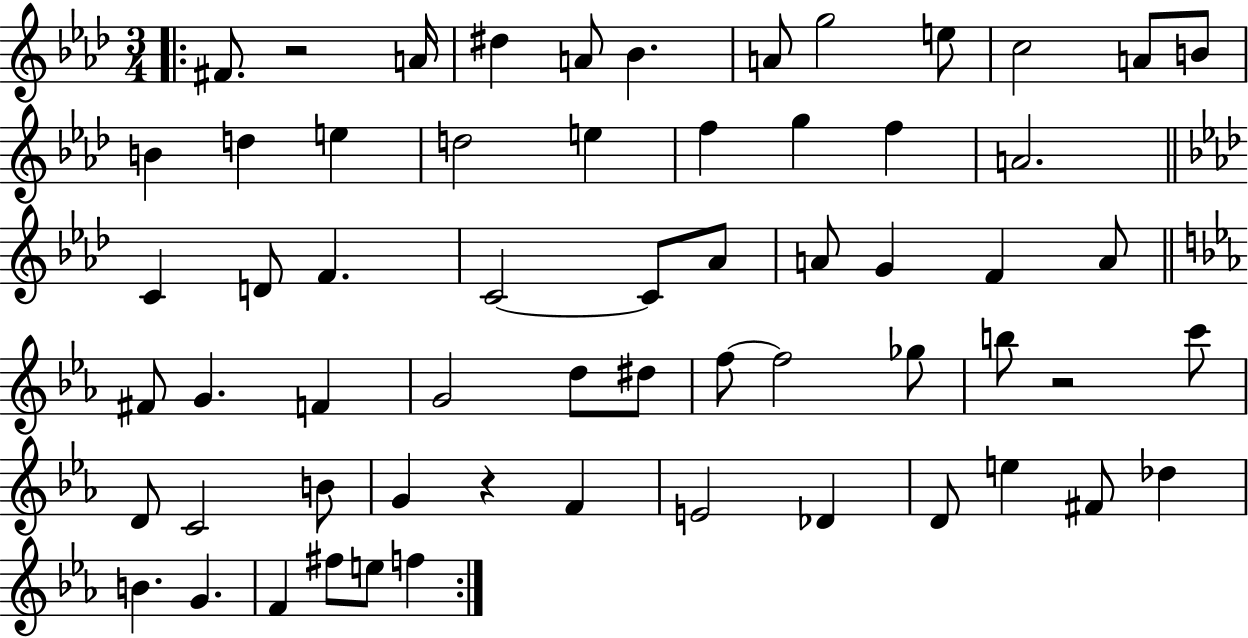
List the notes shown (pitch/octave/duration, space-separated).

F#4/e. R/h A4/s D#5/q A4/e Bb4/q. A4/e G5/h E5/e C5/h A4/e B4/e B4/q D5/q E5/q D5/h E5/q F5/q G5/q F5/q A4/h. C4/q D4/e F4/q. C4/h C4/e Ab4/e A4/e G4/q F4/q A4/e F#4/e G4/q. F4/q G4/h D5/e D#5/e F5/e F5/h Gb5/e B5/e R/h C6/e D4/e C4/h B4/e G4/q R/q F4/q E4/h Db4/q D4/e E5/q F#4/e Db5/q B4/q. G4/q. F4/q F#5/e E5/e F5/q